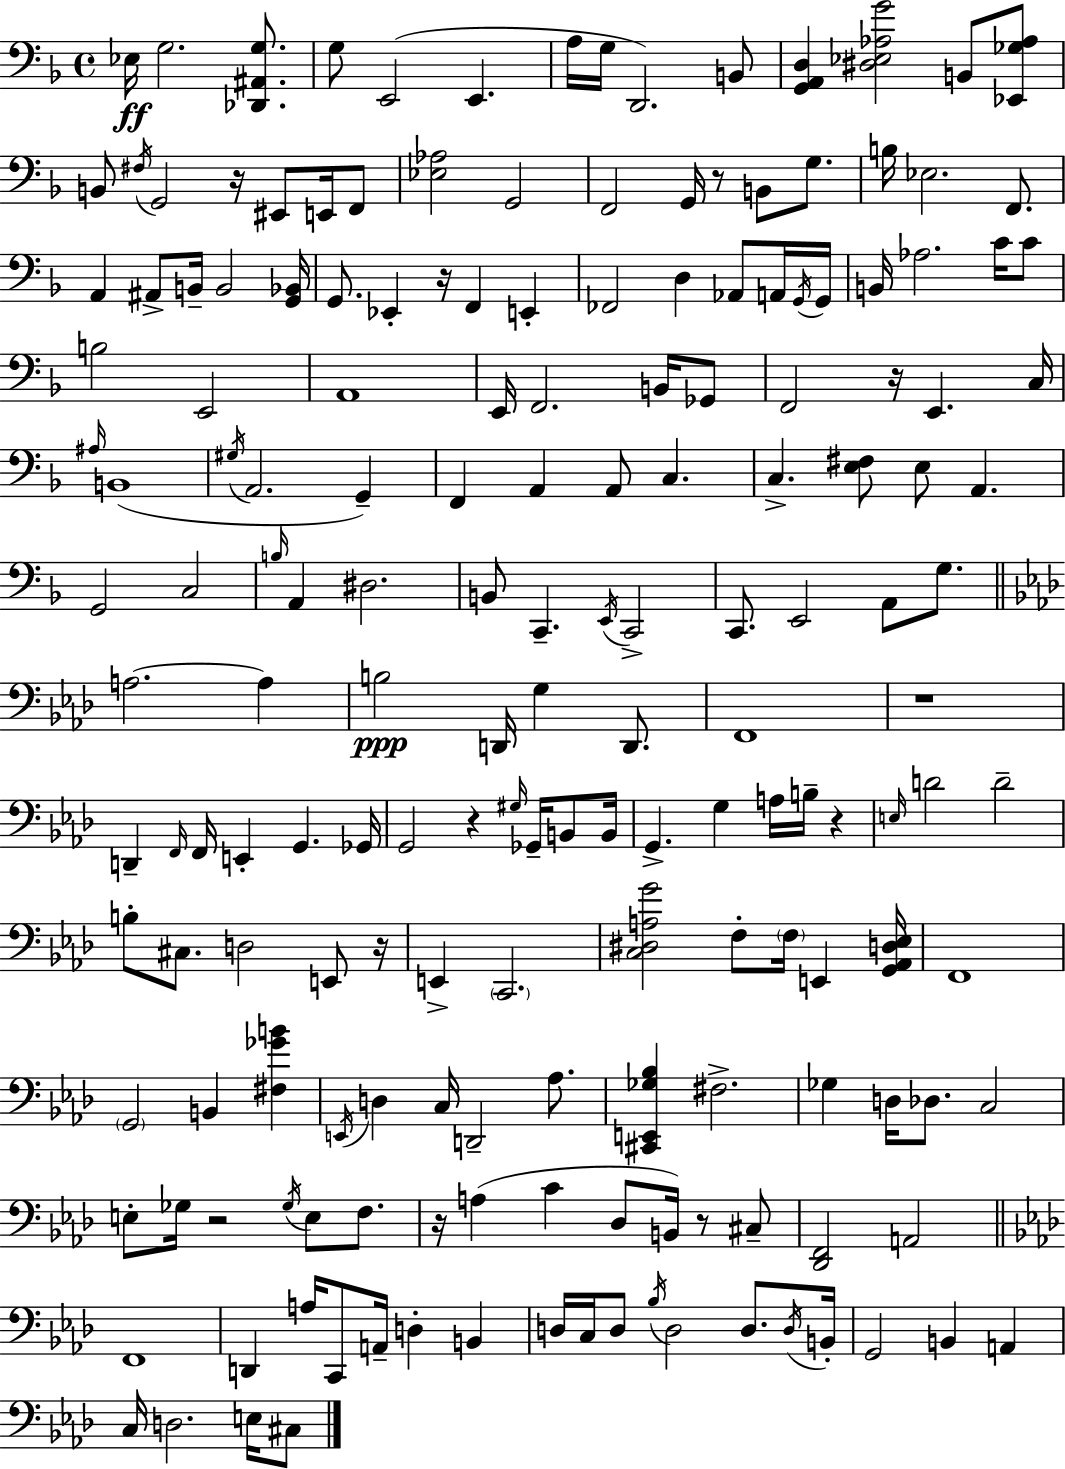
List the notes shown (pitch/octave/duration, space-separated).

Eb3/s G3/h. [Db2,A#2,G3]/e. G3/e E2/h E2/q. A3/s G3/s D2/h. B2/e [G2,A2,D3]/q [D#3,Eb3,Ab3,G4]/h B2/e [Eb2,Gb3,Ab3]/e B2/e {F#3/s} G2/h R/s E#2/e E2/s F2/e [Eb3,Ab3]/h G2/h F2/h G2/s R/e B2/e G3/e. B3/s Eb3/h. F2/e. A2/q A#2/e B2/s B2/h [G2,Bb2]/s G2/e. Eb2/q R/s F2/q E2/q Fb2/h D3/q Ab2/e A2/s {G2/s} G2/s B2/s Ab3/h. C4/s C4/e B3/h E2/h A2/w E2/s F2/h. B2/s Gb2/e F2/h R/s E2/q. C3/s {A#3/s} B2/w {G#3/s} A2/h. G2/q F2/q A2/q A2/e C3/q. C3/q. [E3,F#3]/e E3/e A2/q. G2/h C3/h {B3/s} A2/q D#3/h. B2/e C2/q. {E2/s} C2/h C2/e. E2/h A2/e G3/e. A3/h. A3/q B3/h D2/s G3/q D2/e. F2/w R/w D2/q {F2/s} F2/s E2/q G2/q. Gb2/s G2/h R/q {G#3/s} Gb2/s B2/e B2/s G2/q. G3/q A3/s B3/s R/q {E3/s} D4/h D4/h B3/e C#3/e. D3/h E2/e R/s E2/q C2/h. [C3,D#3,A3,G4]/h F3/e F3/s E2/q [G2,Ab2,D3,Eb3]/s F2/w G2/h B2/q [F#3,Gb4,B4]/q {E2/s} D3/q C3/s D2/h Ab3/e. [C#2,E2,Gb3,Bb3]/q F#3/h. Gb3/q D3/s Db3/e. C3/h E3/e Gb3/s R/h {Gb3/s} E3/e F3/e. R/s A3/q C4/q Db3/e B2/s R/e C#3/e [Db2,F2]/h A2/h F2/w D2/q A3/s C2/e A2/s D3/q B2/q D3/s C3/s D3/e {Bb3/s} D3/h D3/e. {D3/s} B2/s G2/h B2/q A2/q C3/s D3/h. E3/s C#3/e